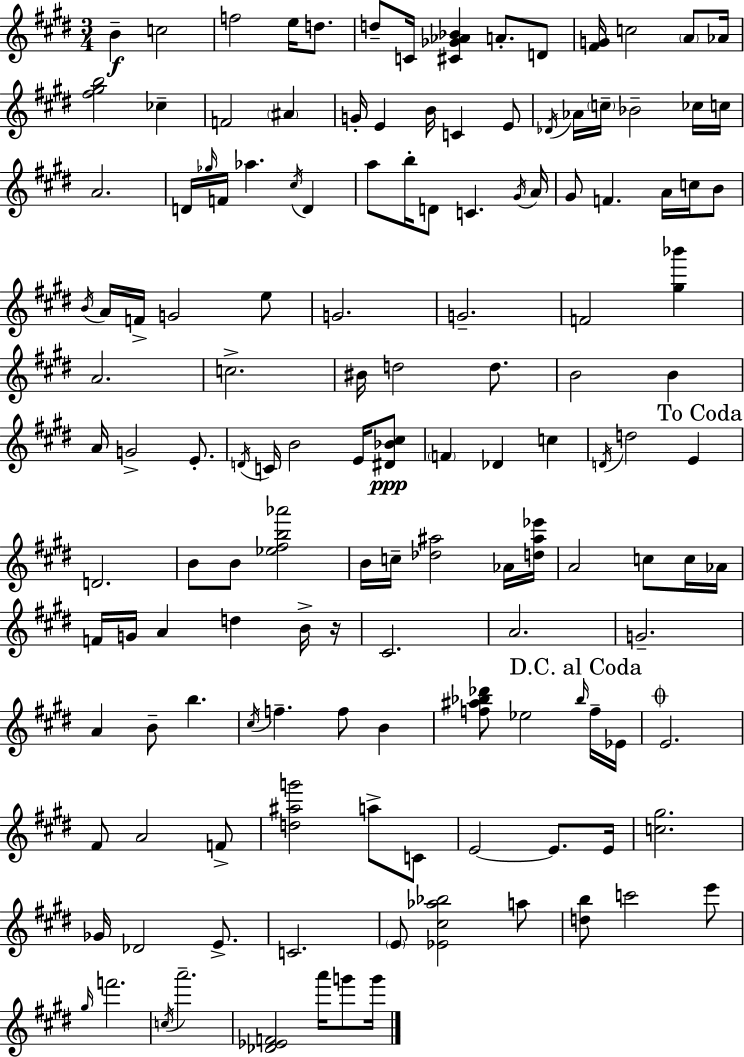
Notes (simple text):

B4/q C5/h F5/h E5/s D5/e. D5/e C4/s [C#4,Gb4,Ab4,Bb4]/q A4/e. D4/e [F#4,G4]/s C5/h A4/e Ab4/s [F#5,G#5,B5]/h Cb5/q F4/h A#4/q G4/s E4/q B4/s C4/q E4/e {Db4/s} Ab4/s C5/s Bb4/h Cb5/s C5/s A4/h. D4/s {Gb5/s} F4/s Ab5/q. {C#5/s} D4/q A5/e B5/s D4/e C4/q. {G#4/s} A4/s G#4/e F4/q. A4/s C5/s B4/e {B4/s} A4/s F4/s G4/h E5/e G4/h. G4/h. F4/h [G#5,Bb6]/q A4/h. C5/h. B#4/s D5/h D5/e. B4/h B4/q A4/s G4/h E4/e. {D4/s} C4/s B4/h E4/s [D#4,Bb4,C#5]/e F4/q Db4/q C5/q {D4/s} D5/h E4/q D4/h. B4/e B4/e [Eb5,F#5,B5,Ab6]/h B4/s C5/s [Db5,A#5]/h Ab4/s [D5,A#5,Eb6]/s A4/h C5/e C5/s Ab4/s F4/s G4/s A4/q D5/q B4/s R/s C#4/h. A4/h. G4/h. A4/q B4/e B5/q. {C#5/s} F5/q. F5/e B4/q [F5,A#5,Bb5,Db6]/e Eb5/h {Bb5/s} F5/s Eb4/s E4/h. F#4/e A4/h F4/e [D5,A#5,G6]/h A5/e C4/e E4/h E4/e. E4/s [C5,G#5]/h. Gb4/s Db4/h E4/e. C4/h. E4/e [Eb4,C#5,Ab5,Bb5]/h A5/e [D5,B5]/e C6/h E6/e {G#5/s} F6/h. {C5/s} A6/h. [Db4,Eb4,F4]/h A6/s G6/e G6/s